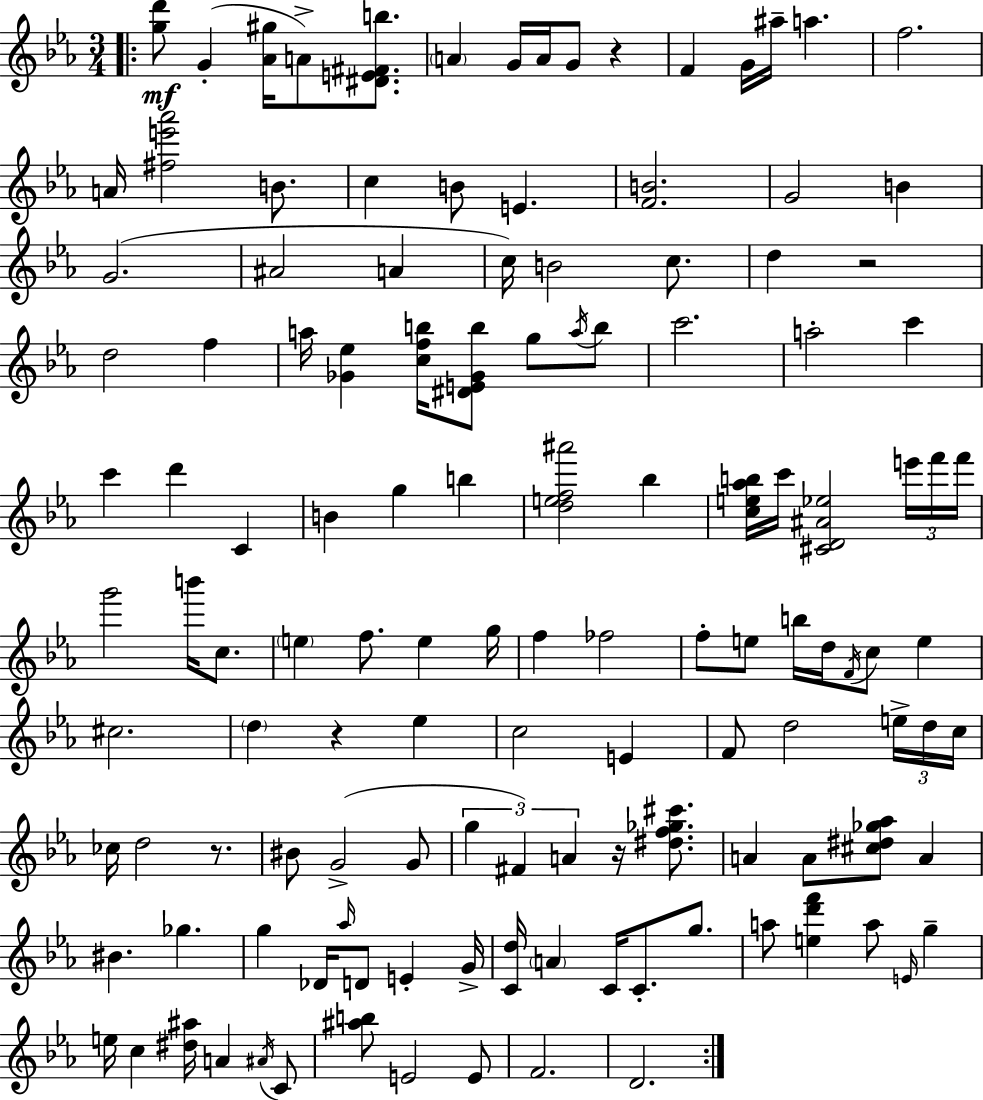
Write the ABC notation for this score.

X:1
T:
M:3/4
L:1/8
K:Cm
|: !mf![gd'] (.G2 [A^g]/2 !accent!=A) [^D=E^F=b]3/2 | =A2 G/2 =A/2 G z2 | F2 G/2 !tenuto!^a/2 =a3 | f6 |
=A/2 [^f=e'_a']4 =B3/2 | c2 =B =E3 | [F=B]6 | G4 =B2 |
(G6 | ^A4 =A2 | c/2) =B4 c3/2 | d2 z4 |
d4 f2 | =a/2 [_Ge]2 [cf=b]/2 [^D=E_G=b] =g {/=a/2} =b | c'6 | .=a4 c'2 |
c'2 d'2 C2 | =B2 g2 =b2 | [d=ef^a']4 b2 | [c=ea=b]/2 c'/2 [^CD^A_e]4 (3=e'/2 f'/2 f'/2 |
g'4 =b'/2 c3/2 | =e2 f3/2 =e2 g/2 | f2 _f4 | .f =e =b/2 d/2 {/F/2} c =e2 |
^c6 | d2 z2 e2 | c4 =E2 | F d4 (3!accent!=e/2 d/2 c/2 |
_c/2 d4 z3/2 | ^B (!accent!G4 G | (3g2 ^F2) =A2 z/2 [^d=f_g^c']3/2 | =A2 =A [^c^d_g_a] =A2 |
^B3 _g3 | g2 _D/2 {a/2} =D .=E2 !accent!G/2 | [Cd]/2 =A2 C/2 .C3/2 g3/2 | =a [=ed'f']2 =a {=E/2} !tenuto!g2 |
=e/2 c2 [^d^a]/2 =A2 {/^A/2} C | [^a=b] =E4 =E | F6 | D6 :|